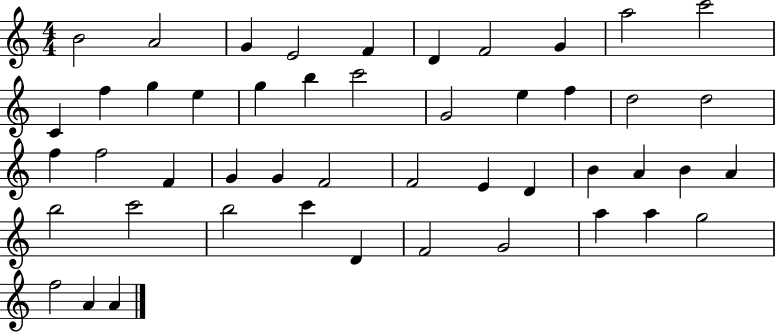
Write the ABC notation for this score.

X:1
T:
M:4/4
L:1/8
K:C
B4 A4 | G2 E4 F2 | D2 F4 G2 | a4 c'4 |
C2 f2 g2 e2 | g2 b2 c'4 | G4 e2 f2 | d4 d4 |
f2 f4 F2 | G2 G2 F4 | F4 E2 D2 | B2 A2 B2 A2 |
b4 c'4 | b4 c'2 D2 | F4 G4 | a2 a2 g4 |
f4 A2 A2 |]